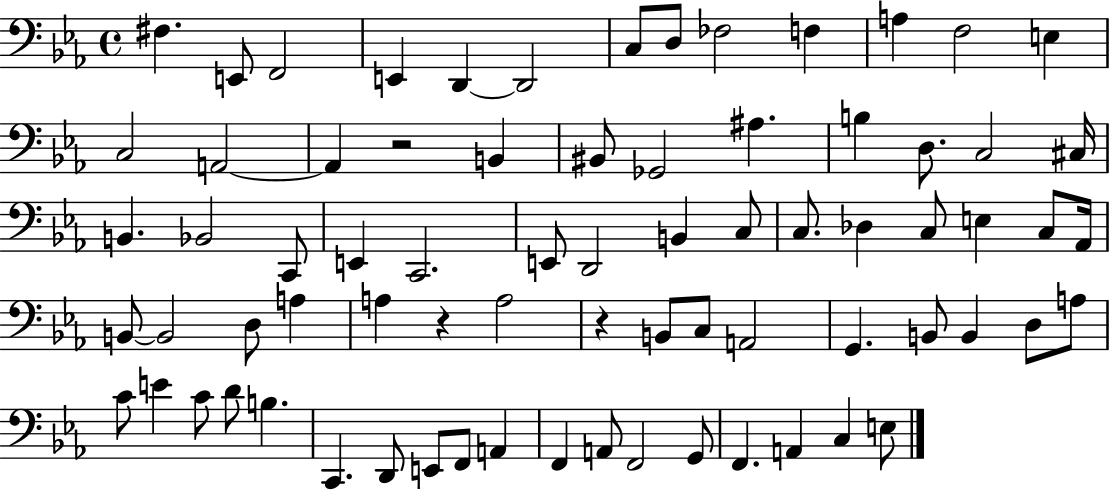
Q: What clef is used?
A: bass